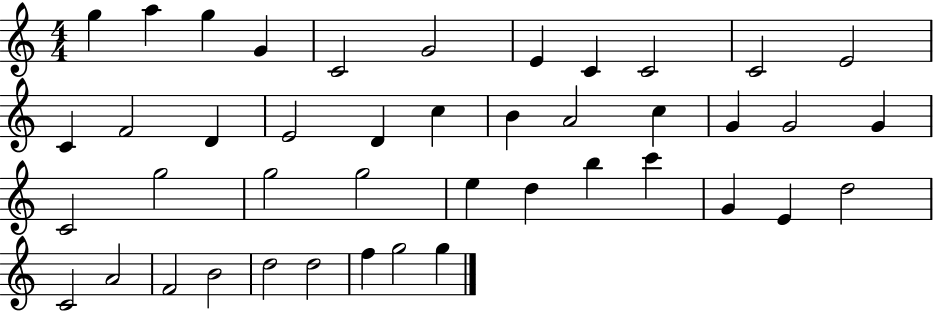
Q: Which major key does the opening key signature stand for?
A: C major